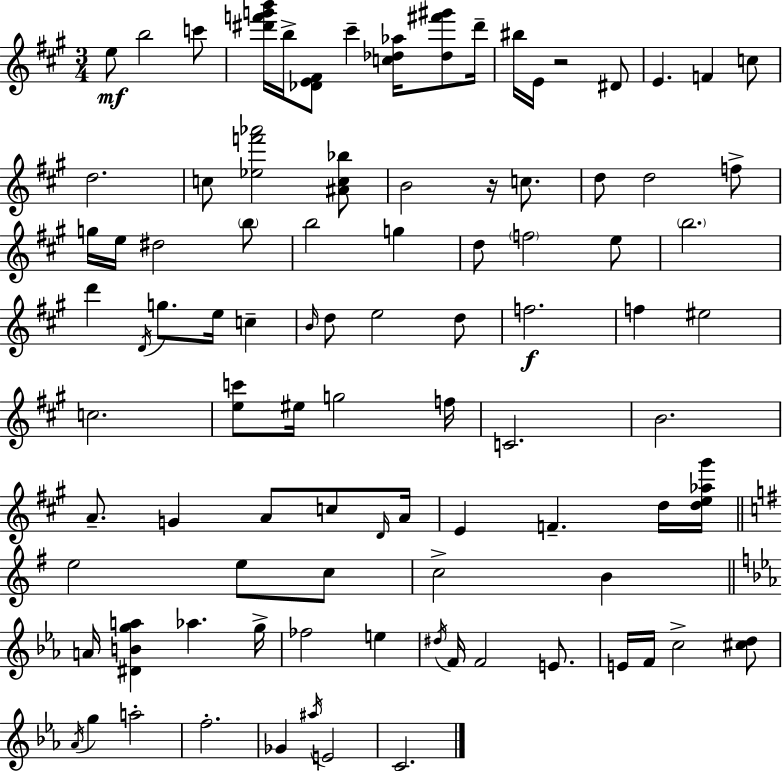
E5/e B5/h C6/e [D#6,F6,G6,B6]/s B5/s [Db4,E4,F#4]/e C#6/q [C5,Db5,Ab5]/s [Db5,F#6,G#6]/e D#6/s B#5/s E4/s R/h D#4/e E4/q. F4/q C5/e D5/h. C5/e [Eb5,F6,Ab6]/h [A#4,C5,Bb5]/e B4/h R/s C5/e. D5/e D5/h F5/e G5/s E5/s D#5/h B5/e B5/h G5/q D5/e F5/h E5/e B5/h. D6/q {D4/s} G5/e. E5/s C5/q {B4/s} D5/e E5/h D5/e F5/h. F5/q E#5/h C5/h. [E5,C6]/e E#5/s G5/h F5/s C4/h. B4/h. A4/e. G4/q A4/e C5/e {D4/s} A4/s E4/q F4/q. D5/s [D5,E5,Ab5,G#6]/s E5/h E5/e C5/e C5/h B4/q A4/s [D#4,B4,G5,A5]/q Ab5/q. G5/s Fb5/h E5/q {D#5/s} F4/s F4/h E4/e. E4/s F4/s C5/h [C#5,D5]/e {Ab4/s} G5/q A5/h F5/h. Gb4/q {A#5/s} E4/h C4/h.